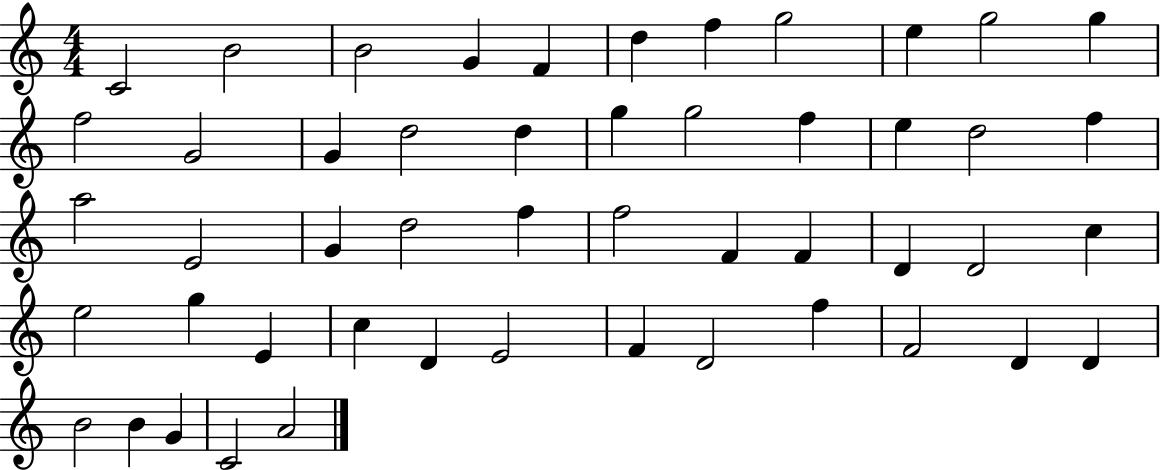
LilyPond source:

{
  \clef treble
  \numericTimeSignature
  \time 4/4
  \key c \major
  c'2 b'2 | b'2 g'4 f'4 | d''4 f''4 g''2 | e''4 g''2 g''4 | \break f''2 g'2 | g'4 d''2 d''4 | g''4 g''2 f''4 | e''4 d''2 f''4 | \break a''2 e'2 | g'4 d''2 f''4 | f''2 f'4 f'4 | d'4 d'2 c''4 | \break e''2 g''4 e'4 | c''4 d'4 e'2 | f'4 d'2 f''4 | f'2 d'4 d'4 | \break b'2 b'4 g'4 | c'2 a'2 | \bar "|."
}